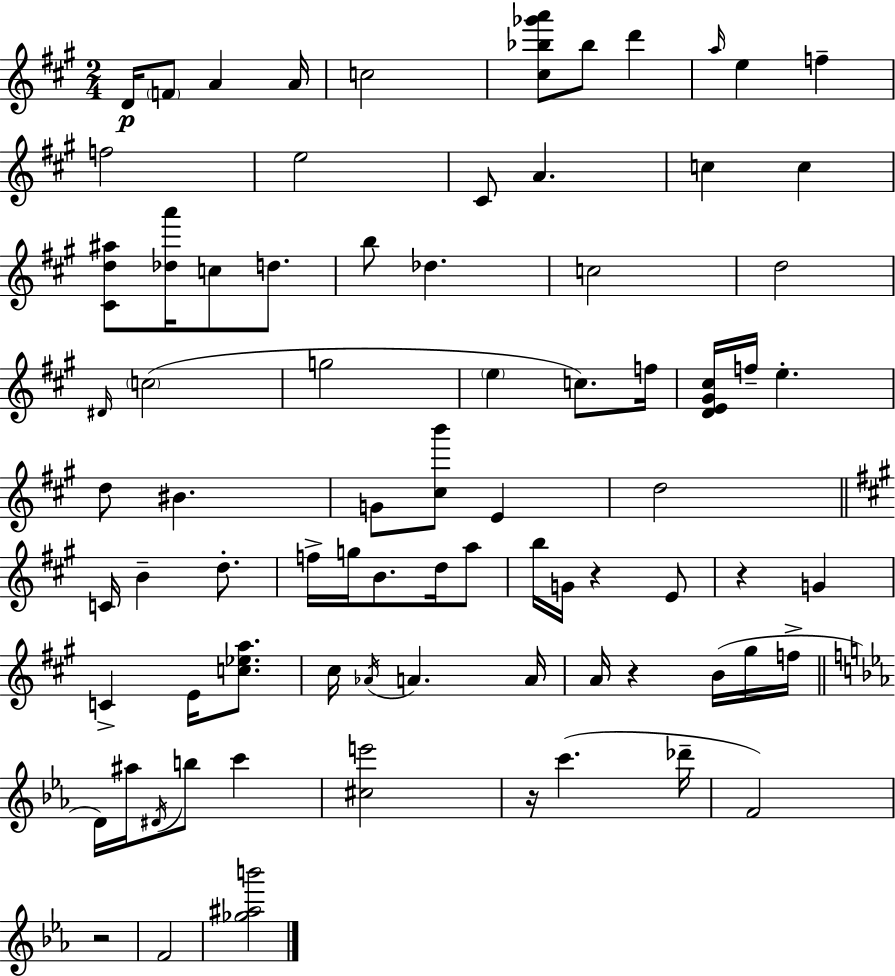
D4/s F4/e A4/q A4/s C5/h [C#5,Bb5,Gb6,A6]/e Bb5/e D6/q {A5/s} E5/q F5/q F5/h E5/h C#4/e A4/q. C5/q C5/q [C#4,D5,A#5]/e [Db5,A6]/s C5/e D5/e. B5/e Db5/q. C5/h D5/h {D#4/s} C5/h G5/h E5/q C5/e. F5/s [D4,E4,G#4,C#5]/s F5/s E5/q. D5/e B#4/q. G4/e [C#5,B6]/e E4/q D5/h C4/s B4/q D5/e. F5/s G5/s B4/e. D5/s A5/e B5/s G4/s R/q E4/e R/q G4/q C4/q E4/s [C5,Eb5,A5]/e. C#5/s {Ab4/s} A4/q. A4/s A4/s R/q B4/s G#5/s F5/s D4/s A#5/s {D#4/s} B5/e C6/q [C#5,E6]/h R/s C6/q. Db6/s F4/h R/h F4/h [Gb5,A#5,B6]/h